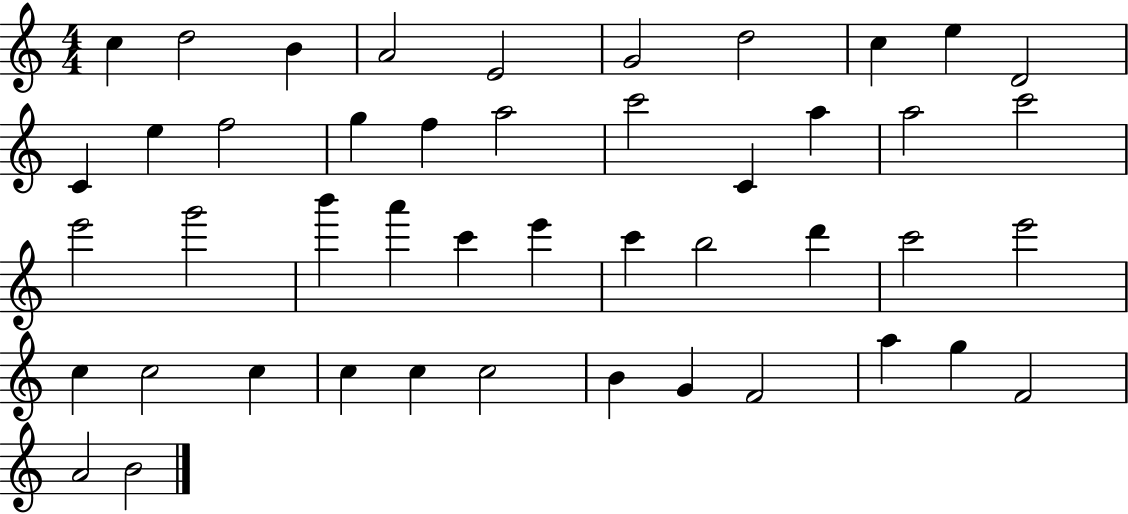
C5/q D5/h B4/q A4/h E4/h G4/h D5/h C5/q E5/q D4/h C4/q E5/q F5/h G5/q F5/q A5/h C6/h C4/q A5/q A5/h C6/h E6/h G6/h B6/q A6/q C6/q E6/q C6/q B5/h D6/q C6/h E6/h C5/q C5/h C5/q C5/q C5/q C5/h B4/q G4/q F4/h A5/q G5/q F4/h A4/h B4/h